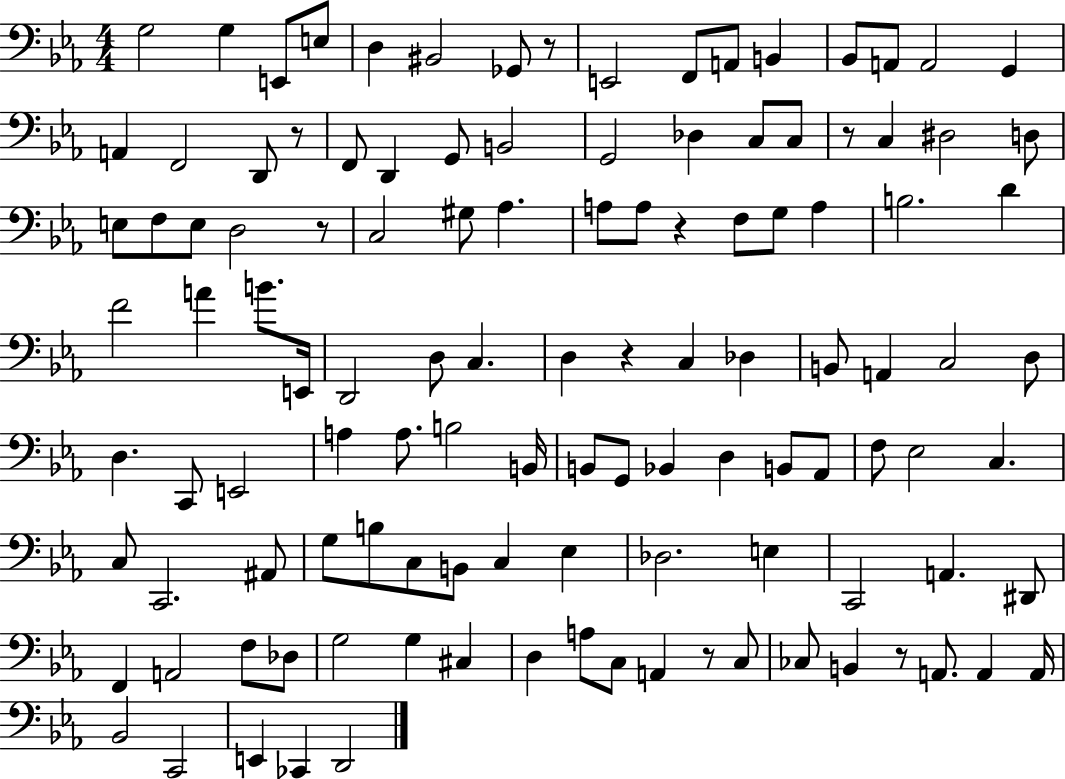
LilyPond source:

{
  \clef bass
  \numericTimeSignature
  \time 4/4
  \key ees \major
  g2 g4 e,8 e8 | d4 bis,2 ges,8 r8 | e,2 f,8 a,8 b,4 | bes,8 a,8 a,2 g,4 | \break a,4 f,2 d,8 r8 | f,8 d,4 g,8 b,2 | g,2 des4 c8 c8 | r8 c4 dis2 d8 | \break e8 f8 e8 d2 r8 | c2 gis8 aes4. | a8 a8 r4 f8 g8 a4 | b2. d'4 | \break f'2 a'4 b'8. e,16 | d,2 d8 c4. | d4 r4 c4 des4 | b,8 a,4 c2 d8 | \break d4. c,8 e,2 | a4 a8. b2 b,16 | b,8 g,8 bes,4 d4 b,8 aes,8 | f8 ees2 c4. | \break c8 c,2. ais,8 | g8 b8 c8 b,8 c4 ees4 | des2. e4 | c,2 a,4. dis,8 | \break f,4 a,2 f8 des8 | g2 g4 cis4 | d4 a8 c8 a,4 r8 c8 | ces8 b,4 r8 a,8. a,4 a,16 | \break bes,2 c,2 | e,4 ces,4 d,2 | \bar "|."
}